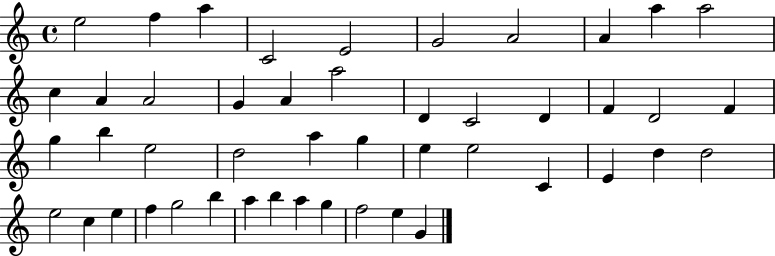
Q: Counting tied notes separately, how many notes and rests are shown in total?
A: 47